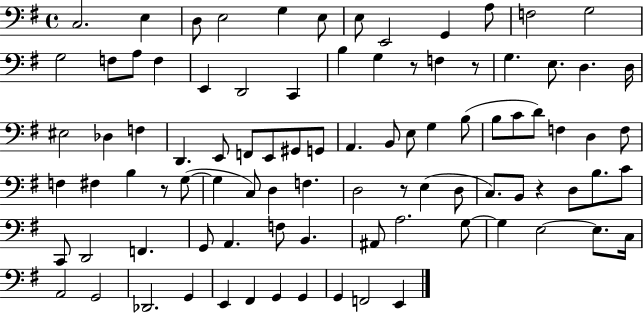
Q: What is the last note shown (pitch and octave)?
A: E2